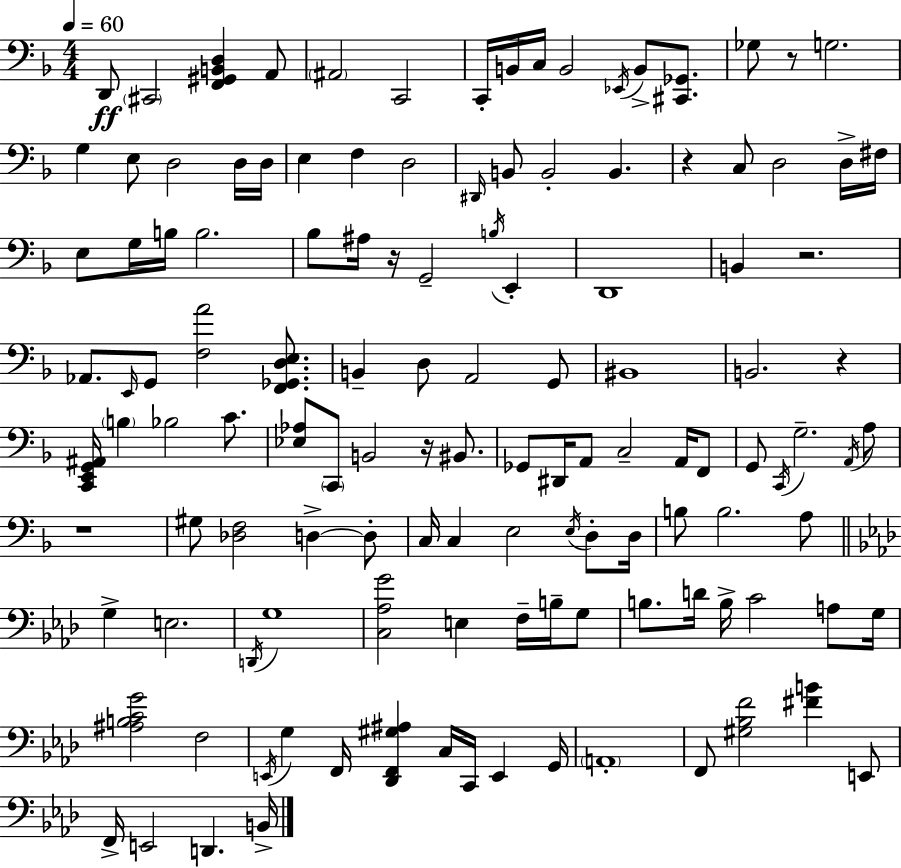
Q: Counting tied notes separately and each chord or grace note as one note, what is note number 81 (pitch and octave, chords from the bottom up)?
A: D3